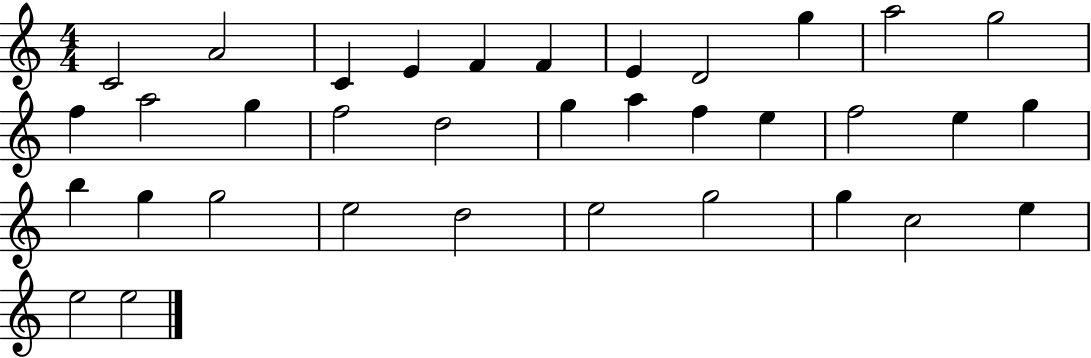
{
  \clef treble
  \numericTimeSignature
  \time 4/4
  \key c \major
  c'2 a'2 | c'4 e'4 f'4 f'4 | e'4 d'2 g''4 | a''2 g''2 | \break f''4 a''2 g''4 | f''2 d''2 | g''4 a''4 f''4 e''4 | f''2 e''4 g''4 | \break b''4 g''4 g''2 | e''2 d''2 | e''2 g''2 | g''4 c''2 e''4 | \break e''2 e''2 | \bar "|."
}